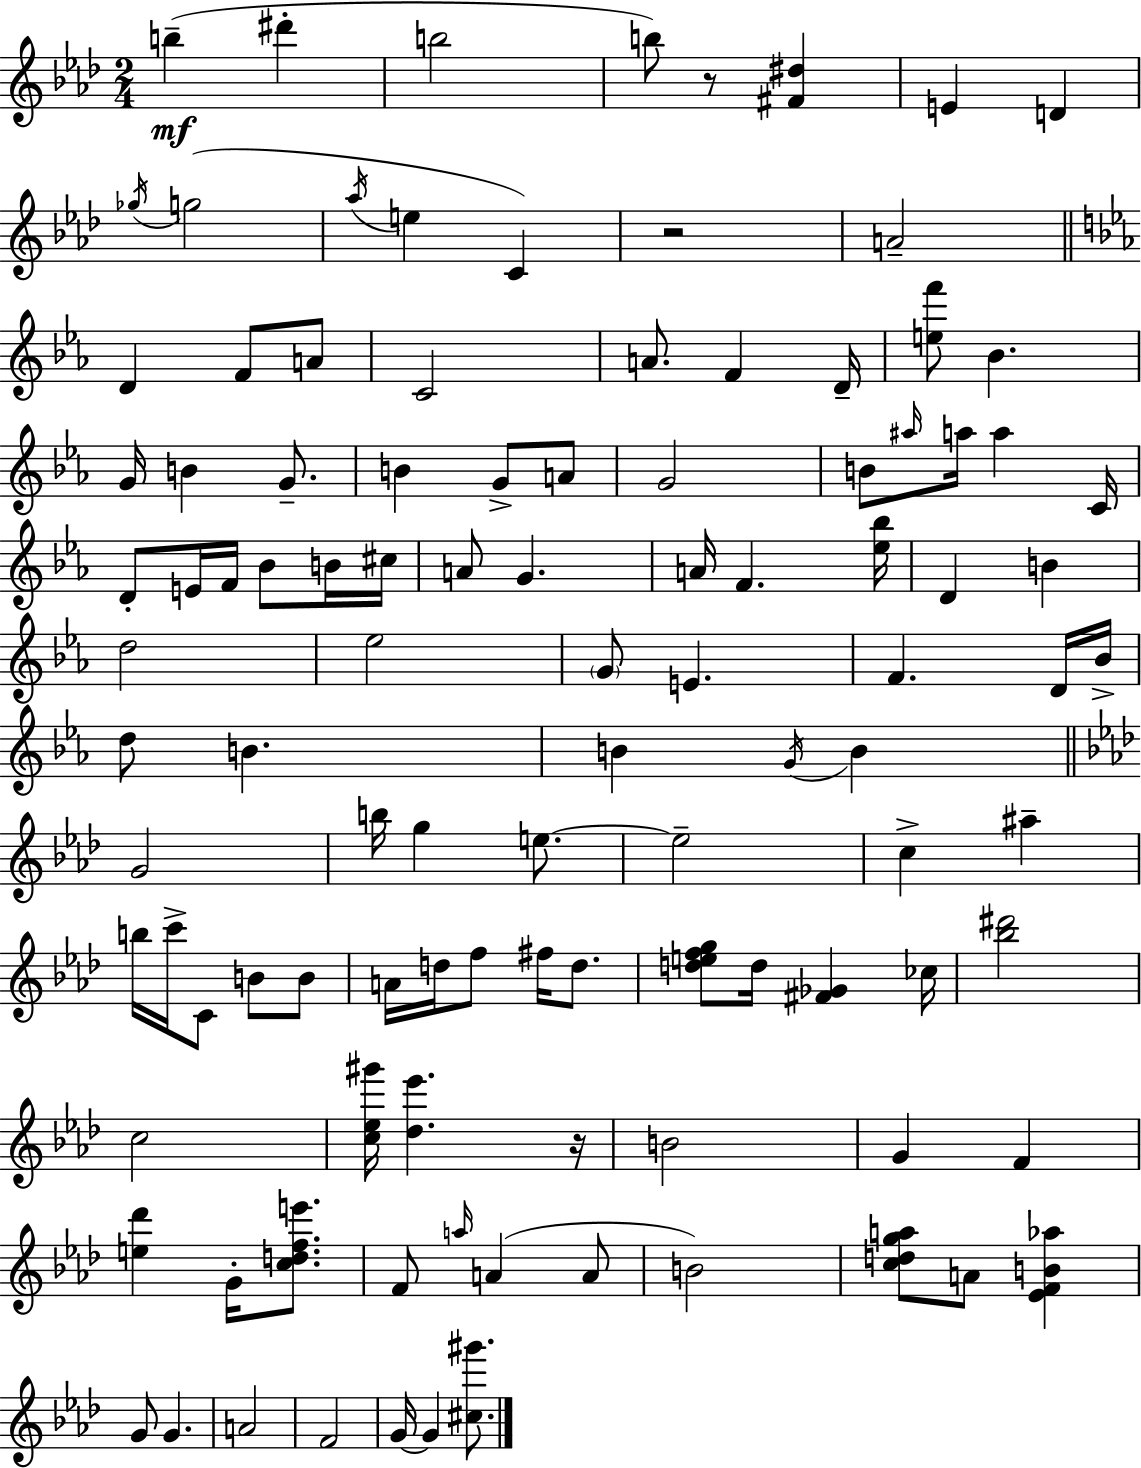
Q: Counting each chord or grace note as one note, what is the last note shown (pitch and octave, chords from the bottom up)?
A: [C#5,G#6]